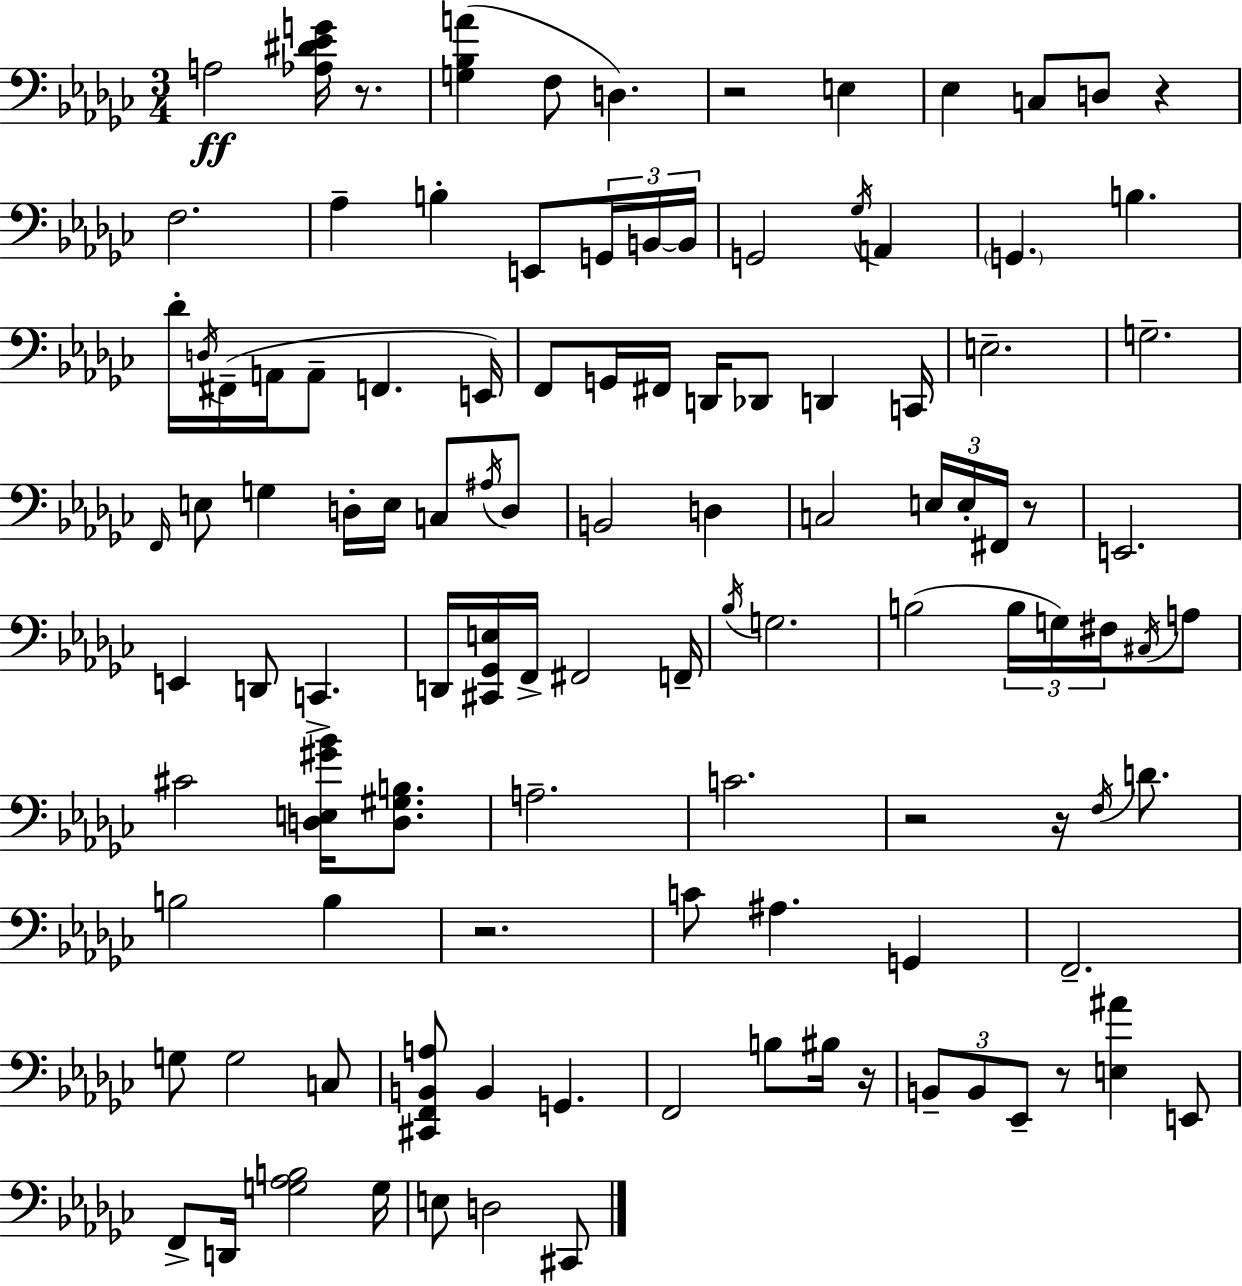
{
  \clef bass
  \numericTimeSignature
  \time 3/4
  \key ees \minor
  a2\ff <aes dis' ees' g'>16 r8. | <g bes a'>4( f8 d4.) | r2 e4 | ees4 c8 d8 r4 | \break f2. | aes4-- b4-. e,8 \tuplet 3/2 { g,16 b,16~ b,16 } | g,2 \acciaccatura { ges16 } a,4 | \parenthesize g,4. b4. | \break des'16-. \acciaccatura { d16 }( fis,16-- a,16 a,8-- f,4. e,16) | f,8 g,16 fis,16 d,16 des,8 d,4 c,16 | e2.-- | g2.-- | \break \grace { f,16 } e8 g4 d16-. e16 c8 \acciaccatura { ais16 } d8 | b,2 d4 | c2 \tuplet 3/2 { e16 e16-. fis,16 } r8 | e,2. | \break e,4 d,8 c,4.-> | d,16 <cis, ges, e>16 f,16-> fis,2 f,16-- | \acciaccatura { bes16 } g2. | b2( \tuplet 3/2 { b16 g16) fis16 } \acciaccatura { cis16 } a8 | \break cis'2 <d e gis' bes'>16 <d gis b>8. | a2.-- | c'2. | r2 r16 \acciaccatura { f16 } d'8. | \break b2 b4 | r2. | c'8 ais4. g,4 | f,2.-- | \break g8 g2 c8 | <cis, f, b, a>8 b,4 g,4. | f,2 b8 bis16 r16 | \tuplet 3/2 { b,8-- b,8 ees,8-- } r8 <e ais'>4 e,8 | \break f,8-> d,16 <g aes b>2 g16 | e8 d2 cis,8 | \bar "|."
}